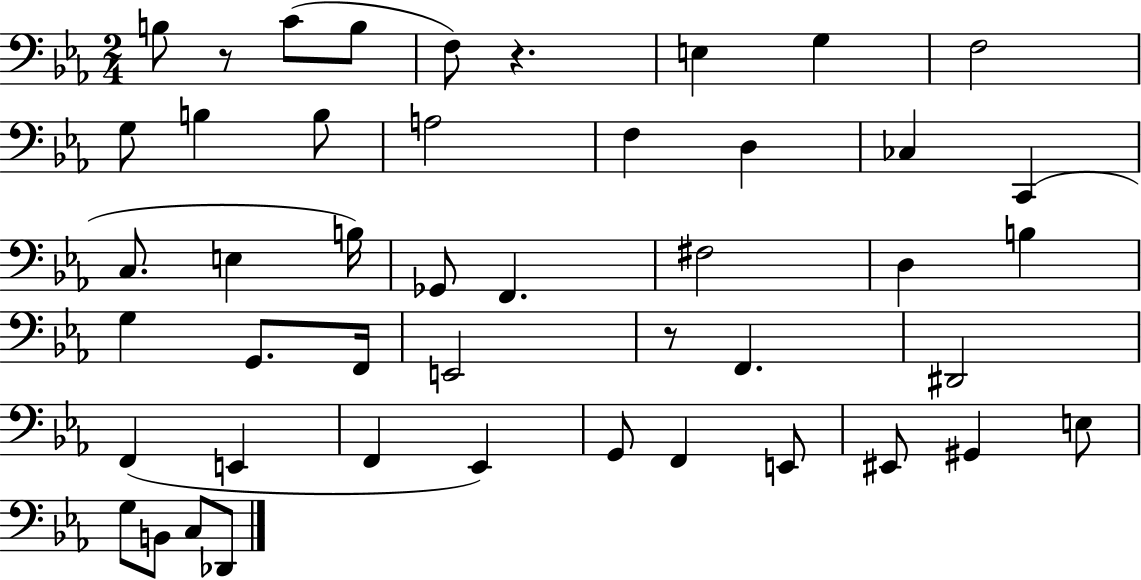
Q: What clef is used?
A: bass